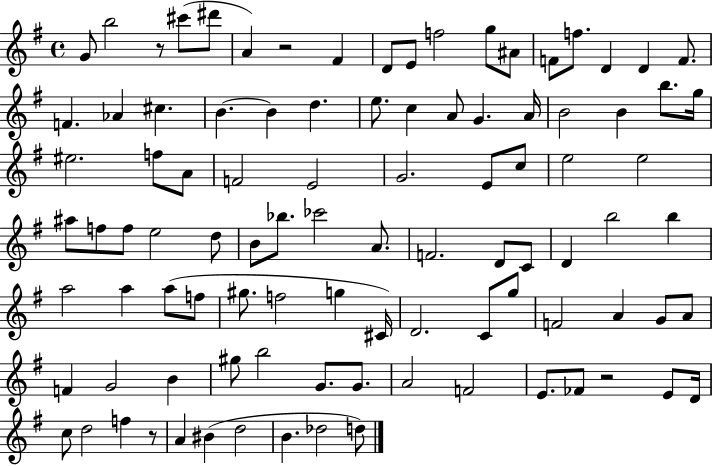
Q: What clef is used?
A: treble